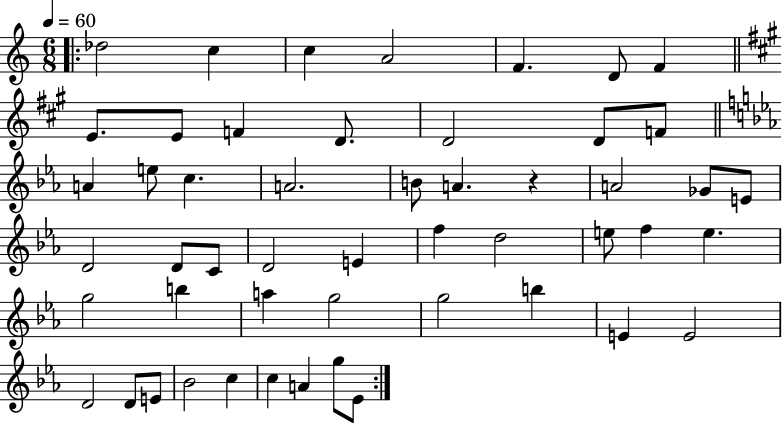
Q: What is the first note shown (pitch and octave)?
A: Db5